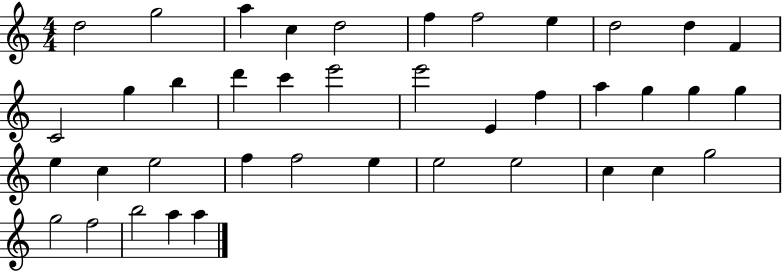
X:1
T:
M:4/4
L:1/8
K:C
d4 g4 | a2 c2 d4 | f2 f4 e2 | d4 d2 F2 |
C4 g2 b2 | d'2 c'2 e'4 | e'4 E2 f2 | a2 g2 g2 g2 |
e2 c2 e4 | f2 f4 e2 | e4 e4 | c2 c2 g4 |
g4 f4 | b4 a2 a2 |]